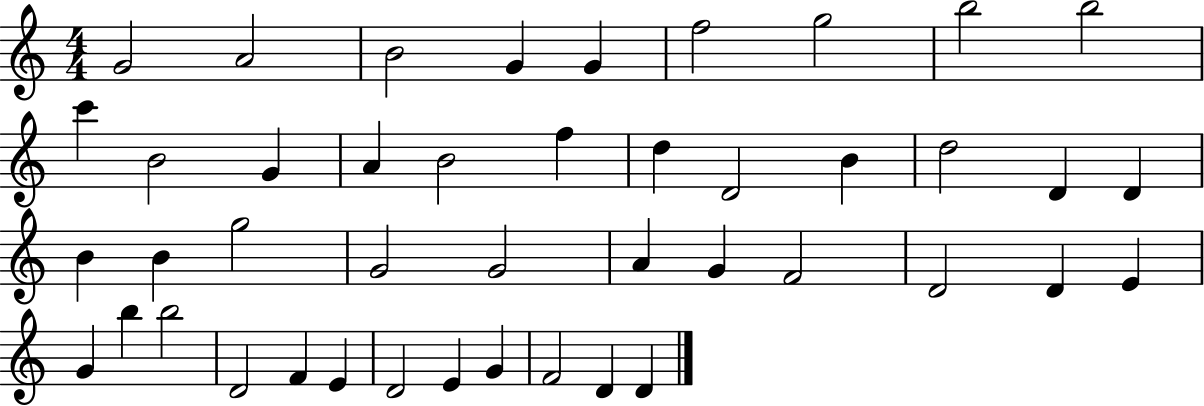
G4/h A4/h B4/h G4/q G4/q F5/h G5/h B5/h B5/h C6/q B4/h G4/q A4/q B4/h F5/q D5/q D4/h B4/q D5/h D4/q D4/q B4/q B4/q G5/h G4/h G4/h A4/q G4/q F4/h D4/h D4/q E4/q G4/q B5/q B5/h D4/h F4/q E4/q D4/h E4/q G4/q F4/h D4/q D4/q